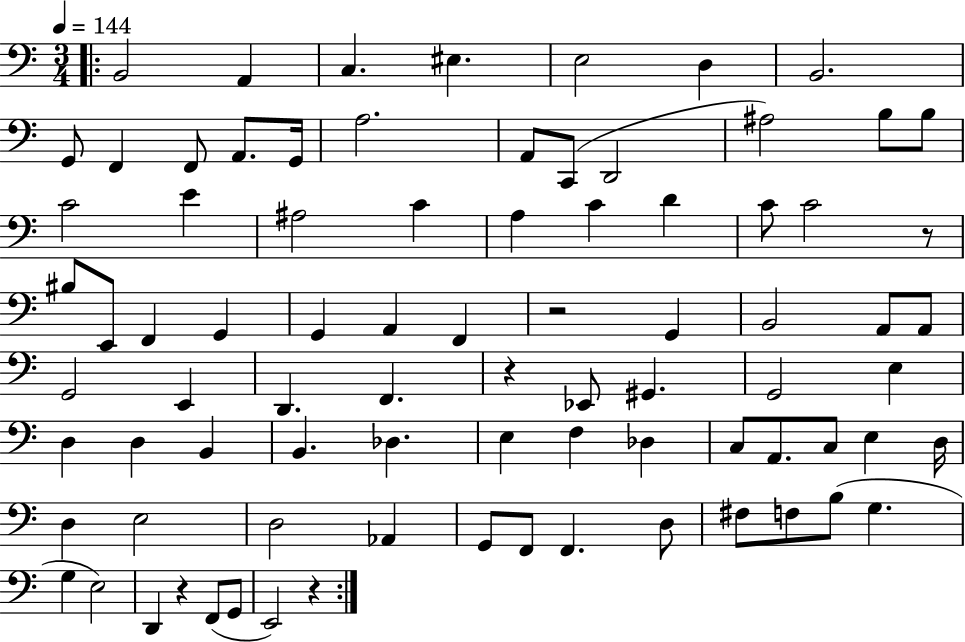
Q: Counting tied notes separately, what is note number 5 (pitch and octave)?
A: E3